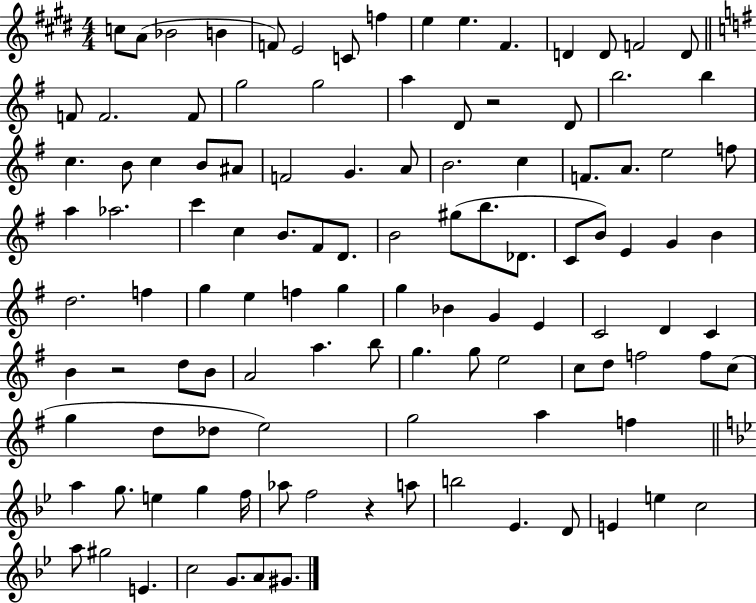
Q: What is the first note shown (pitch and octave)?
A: C5